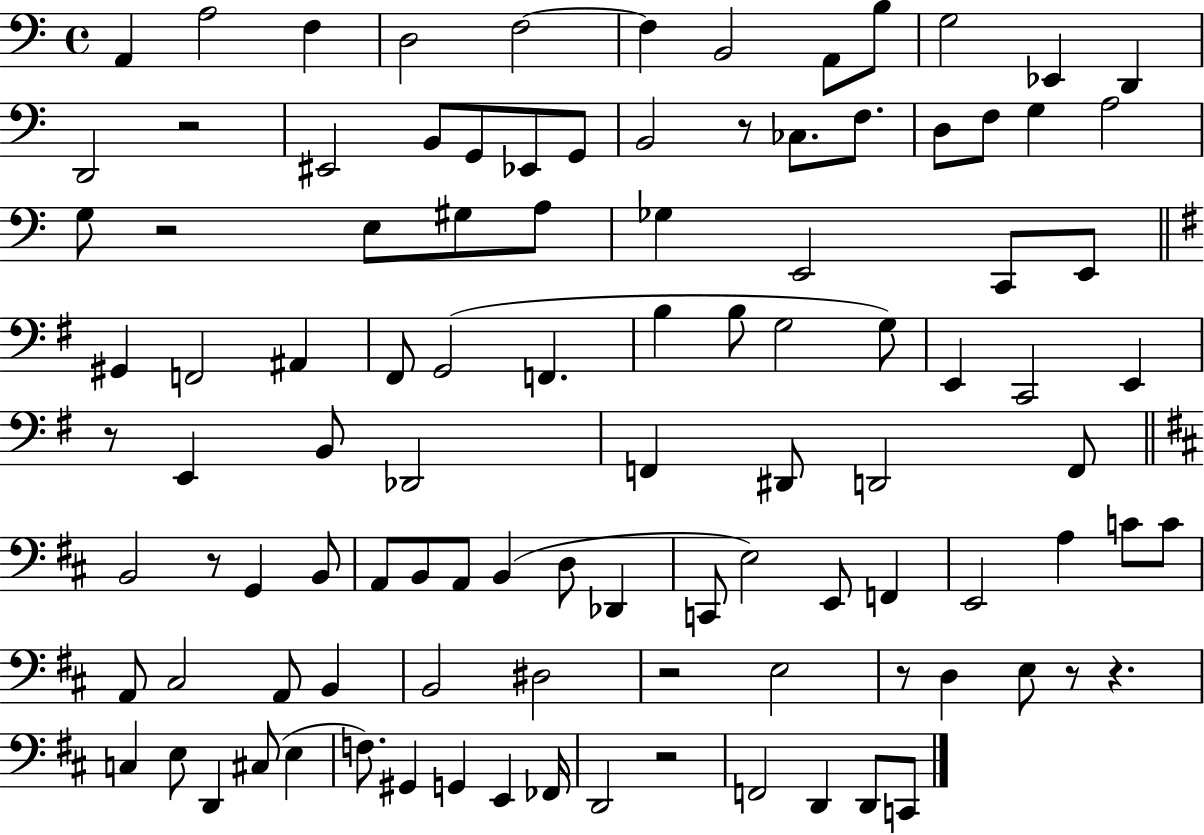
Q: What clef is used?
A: bass